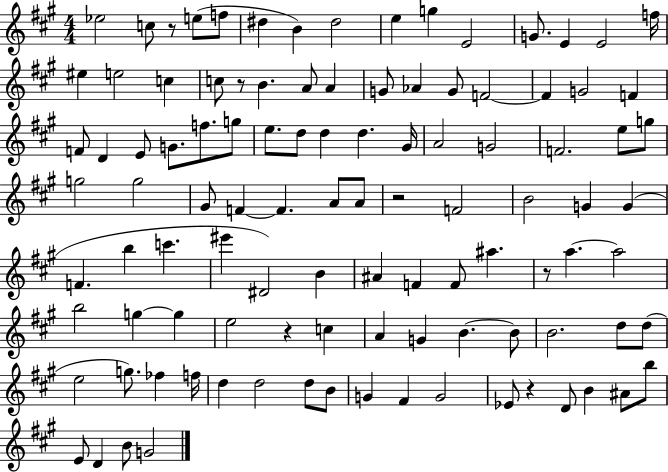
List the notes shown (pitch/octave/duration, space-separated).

Eb5/h C5/e R/e E5/e F5/e D#5/q B4/q D#5/h E5/q G5/q E4/h G4/e. E4/q E4/h F5/s E#5/q E5/h C5/q C5/e R/e B4/q. A4/e A4/q G4/e Ab4/q G4/e F4/h F4/q G4/h F4/q F4/e D4/q E4/e G4/e. F5/e. G5/e E5/e. D5/e D5/q D5/q. G#4/s A4/h G4/h F4/h. E5/e G5/e G5/h G5/h G#4/e F4/q F4/q. A4/e A4/e R/h F4/h B4/h G4/q G4/q F4/q. B5/q C6/q. E#6/q D#4/h B4/q A#4/q F4/q F4/e A#5/q. R/e A5/q. A5/h B5/h G5/q G5/q E5/h R/q C5/q A4/q G4/q B4/q. B4/e B4/h. D5/e D5/e E5/h G5/e. Fb5/q F5/s D5/q D5/h D5/e B4/e G4/q F#4/q G4/h Eb4/e R/q D4/e B4/q A#4/e B5/e E4/e D4/q B4/e G4/h